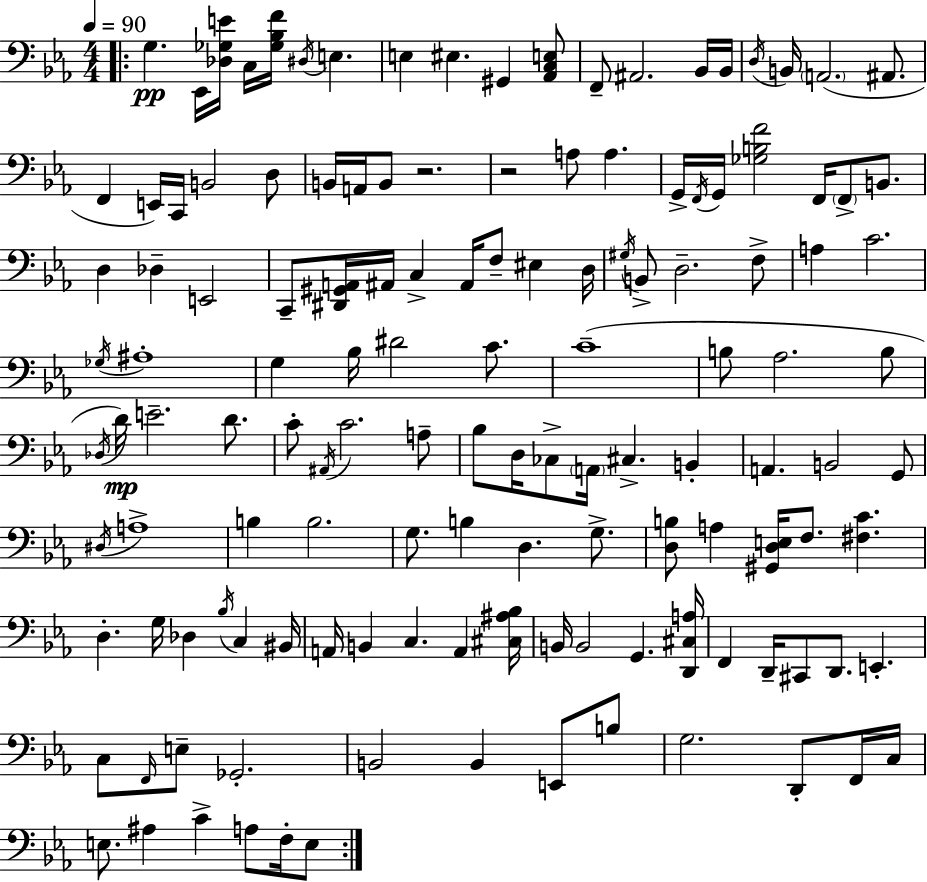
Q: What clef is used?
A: bass